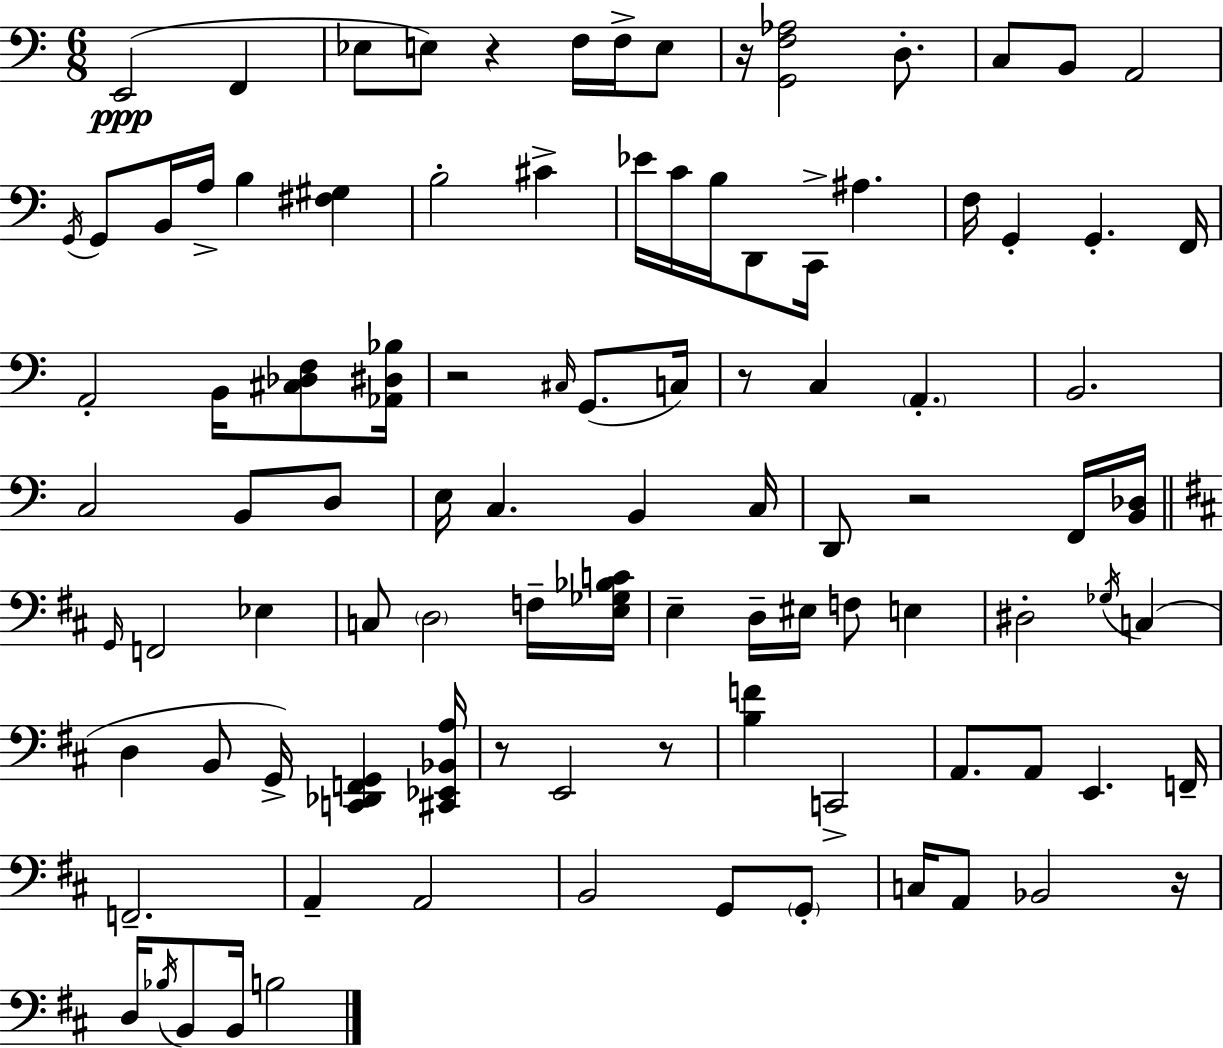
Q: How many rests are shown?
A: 8